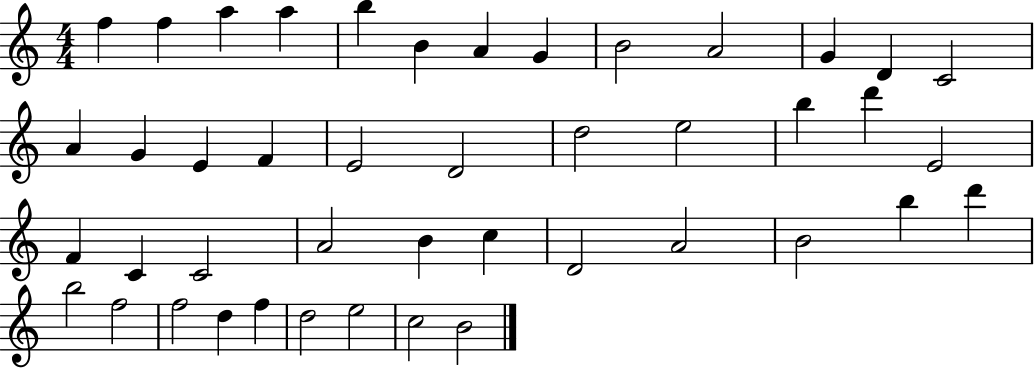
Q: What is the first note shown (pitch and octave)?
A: F5